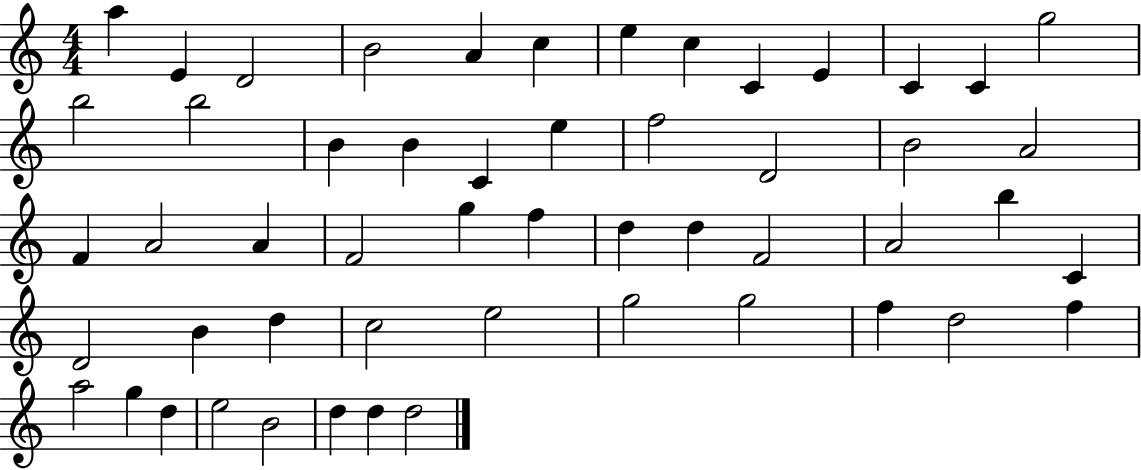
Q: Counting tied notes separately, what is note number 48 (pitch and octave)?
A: D5